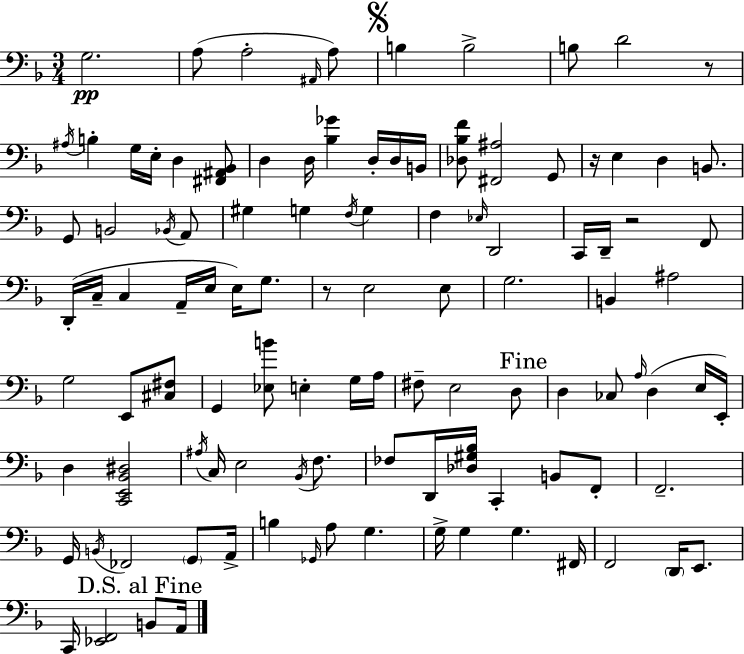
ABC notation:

X:1
T:
M:3/4
L:1/8
K:Dm clef=bass
!pp!G,6 | (A, .A,4 {^A,,/2} =A,) !segno!| =B,2 !accent!=B,4 | =B, D4 z |
{/^A,/2} .=B,2 G,/2 .E,/2 D,2 [^F,,^A,,_B,,] | D,2 D,/2 [B,_G]2 .D,/2 D,/2 =B,,/2 | [_D,B,F] [^F,,^A,]4 G,, | z/2 E,2 D,2 =B,,3/2 |
G,, =B,,4 {/_B,,/2} A,, | ^G,2 =G,2 {/F,/2} =G,2 | F,2 {_E,/2} D,,4 | C,,/2 !tenuto!D,,/2 z4 F,, |
(.D,,/2 !tenuto!C,/2 C,2 !tenuto!A,,/2 E,/2 E,/2) G,3/2 | z E,4 E, | G,6 | =B,,2 ^A,4 |
G,4 E,, [^C,^F,] | G,,2 [_E,=B] .=E,2 G,/2 A,/2 | !tenuto!^F, E,4 D, "^Fine"| D,2 _C, {A,/2} (D,2 E,/2 .E,,/2) |
D,2 [C,,E,,B,,^D,]4 | {/^A,/2} C,/2 E,4 {/B,,/2} F,3/2 | _F, D,,/2 [_D,^G,B,]/2 .C,,2 =B,, .=F,, | !tenuto!F,,6 |
G,,/2 {/=B,,/2} _F,,4 G,, !accent!A,,/2 | =B,2 {_G,,/2} A, =G,3 | !accent!G,/2 G,2 G,3 ^F,,/2 | F,,4 D,,/2 E,,3/2 |
C,,/2 [_E,,F,,]4 =B,, A,,/2 "^D.S. al Fine"|]